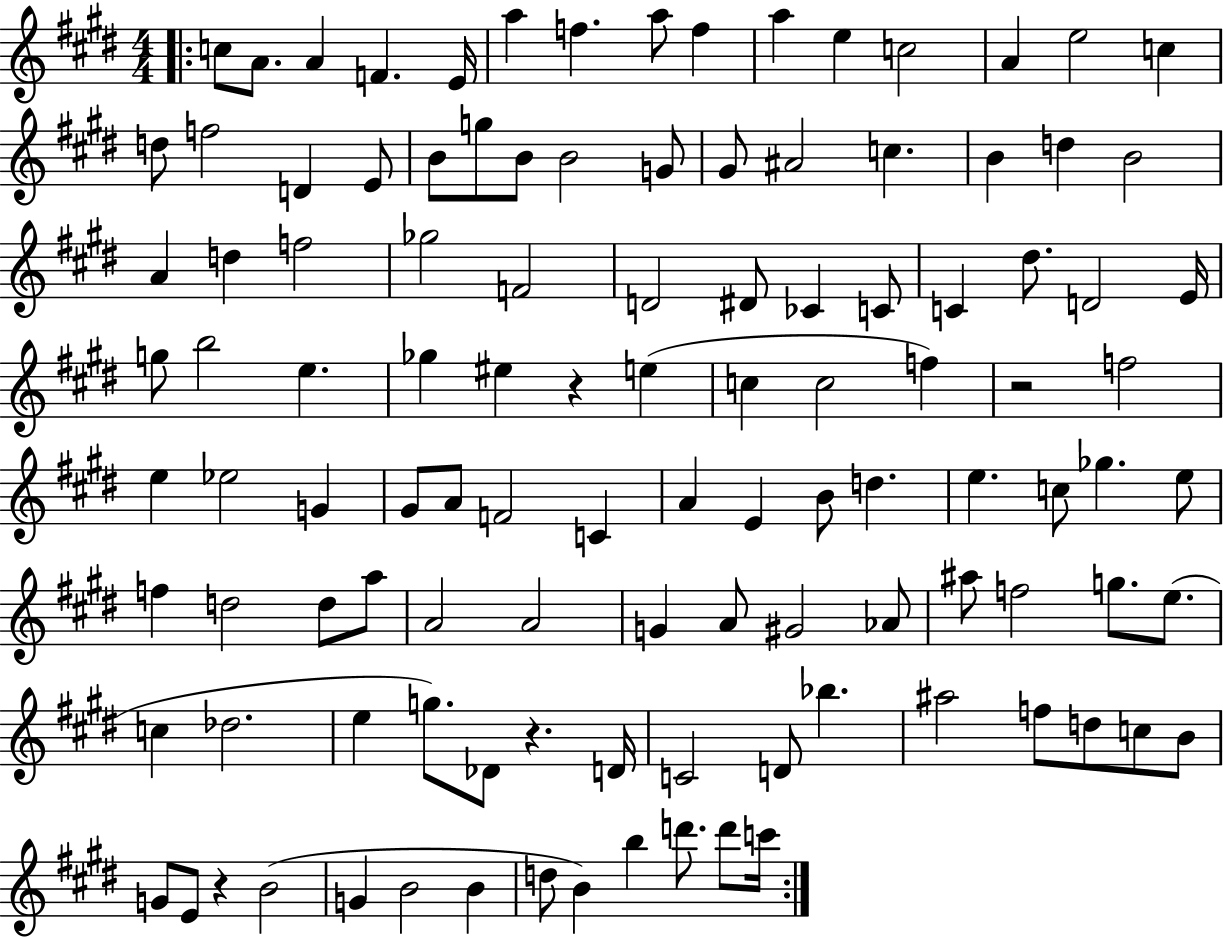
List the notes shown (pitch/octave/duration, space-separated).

C5/e A4/e. A4/q F4/q. E4/s A5/q F5/q. A5/e F5/q A5/q E5/q C5/h A4/q E5/h C5/q D5/e F5/h D4/q E4/e B4/e G5/e B4/e B4/h G4/e G#4/e A#4/h C5/q. B4/q D5/q B4/h A4/q D5/q F5/h Gb5/h F4/h D4/h D#4/e Cb4/q C4/e C4/q D#5/e. D4/h E4/s G5/e B5/h E5/q. Gb5/q E#5/q R/q E5/q C5/q C5/h F5/q R/h F5/h E5/q Eb5/h G4/q G#4/e A4/e F4/h C4/q A4/q E4/q B4/e D5/q. E5/q. C5/e Gb5/q. E5/e F5/q D5/h D5/e A5/e A4/h A4/h G4/q A4/e G#4/h Ab4/e A#5/e F5/h G5/e. E5/e. C5/q Db5/h. E5/q G5/e. Db4/e R/q. D4/s C4/h D4/e Bb5/q. A#5/h F5/e D5/e C5/e B4/e G4/e E4/e R/q B4/h G4/q B4/h B4/q D5/e B4/q B5/q D6/e. D6/e C6/s